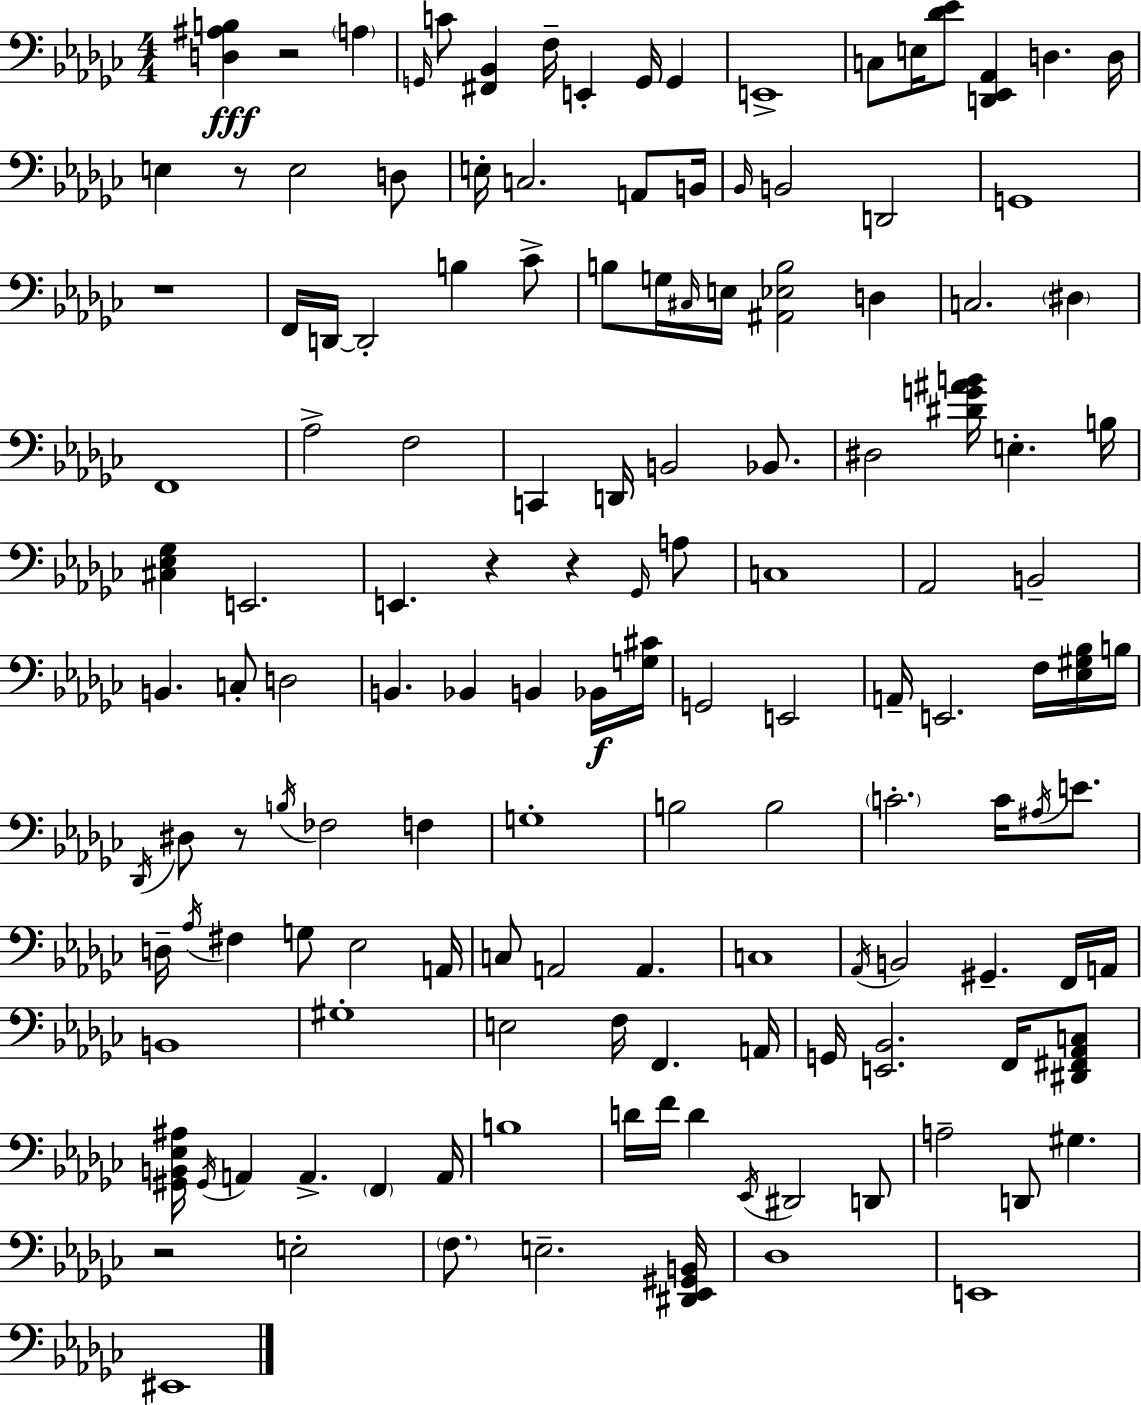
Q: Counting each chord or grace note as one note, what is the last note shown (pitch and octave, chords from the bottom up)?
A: E#2